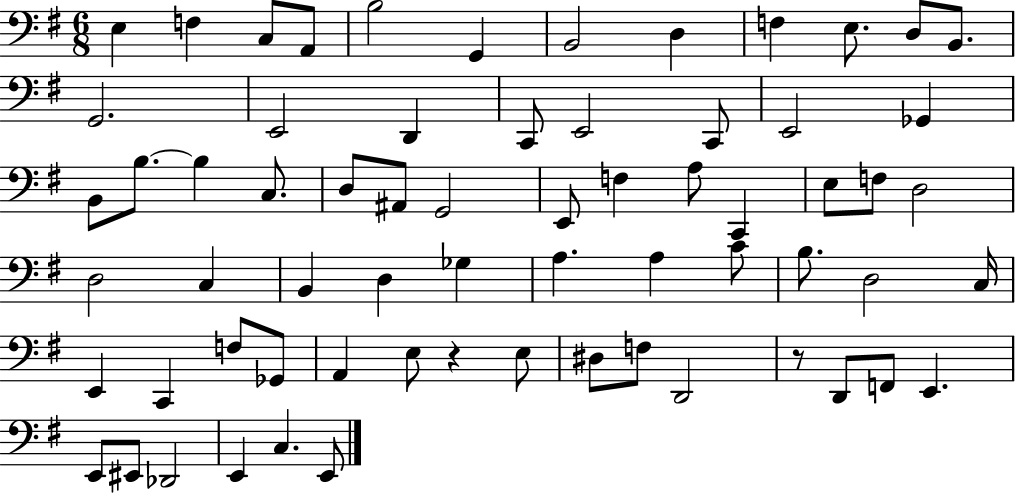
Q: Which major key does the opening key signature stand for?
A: G major